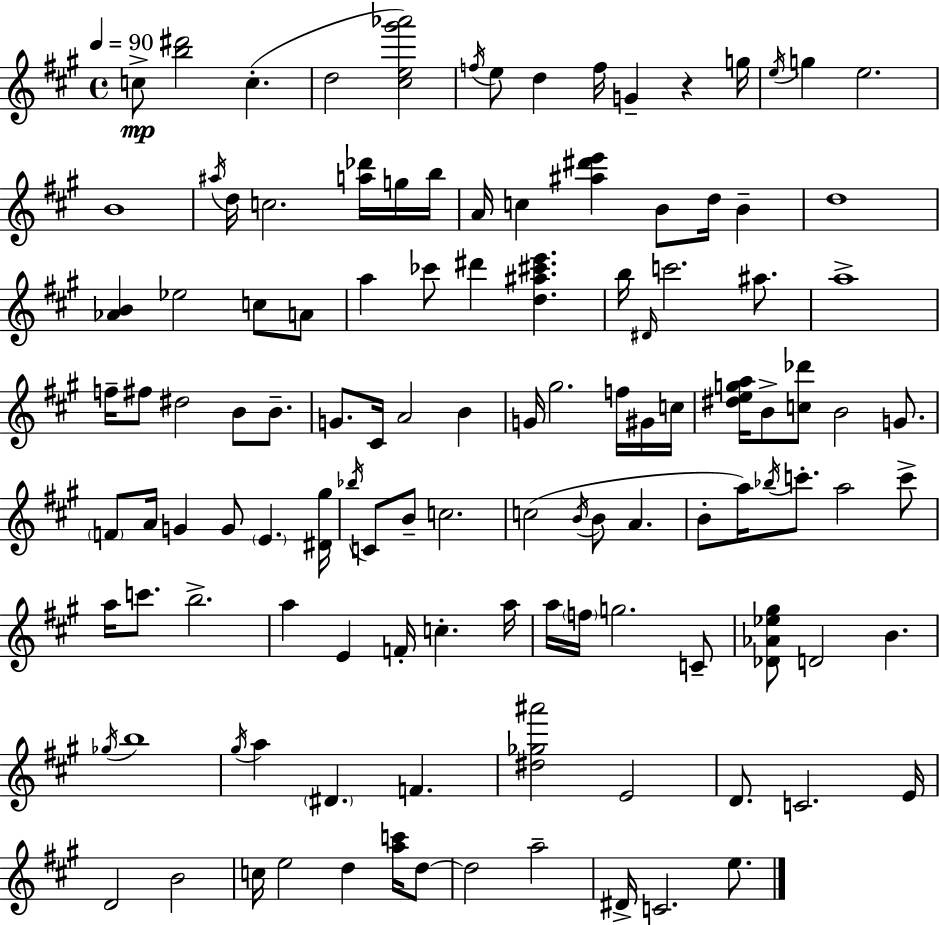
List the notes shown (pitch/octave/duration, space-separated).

C5/e [B5,D#6]/h C5/q. D5/h [C#5,E5,G#6,Ab6]/h {F5/s} E5/e D5/q F5/s G4/q R/q G5/s {E5/s} G5/q E5/h. B4/w {A#5/s} D5/s C5/h. [A5,Db6]/s G5/s B5/s A4/s C5/q [A#5,D#6,E6]/q B4/e D5/s B4/q D5/w [Ab4,B4]/q Eb5/h C5/e A4/e A5/q Cb6/e D#6/q [D5,A#5,C#6,E6]/q. B5/s {D#4/s} C6/h. A#5/e. A5/w F5/s F#5/e D#5/h B4/e B4/e. G4/e. C#4/s A4/h B4/q G4/s G#5/h. F5/s G#4/s C5/s [D#5,E5,G5,A5]/s B4/e [C5,Db6]/e B4/h G4/e. F4/e A4/s G4/q G4/e E4/q. [D#4,G#5]/s {Bb5/s} C4/e B4/e C5/h. C5/h {B4/s} B4/e A4/q. B4/e A5/s {Bb5/s} C6/e. A5/h C6/e A5/s C6/e. B5/h. A5/q E4/q F4/s C5/q. A5/s A5/s F5/s G5/h. C4/e [Db4,Ab4,Eb5,G#5]/e D4/h B4/q. {Gb5/s} B5/w {G#5/s} A5/q D#4/q. F4/q. [D#5,Gb5,A#6]/h E4/h D4/e. C4/h. E4/s D4/h B4/h C5/s E5/h D5/q [A5,C6]/s D5/e D5/h A5/h D#4/s C4/h. E5/e.